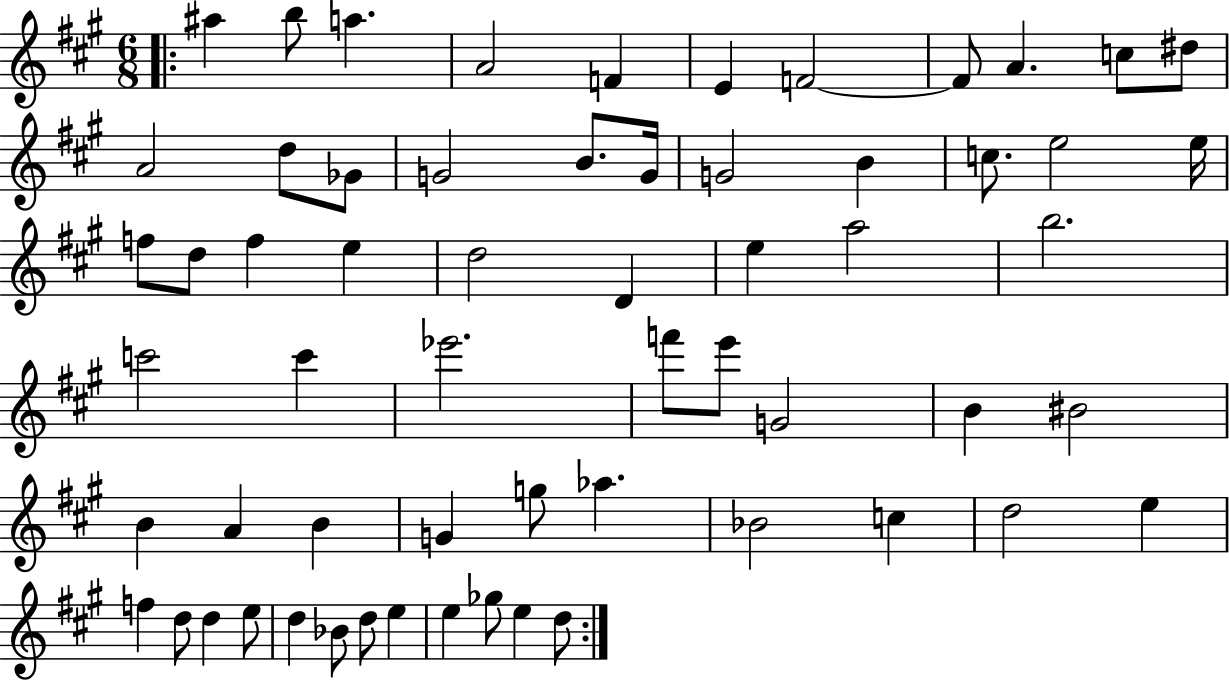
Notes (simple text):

A#5/q B5/e A5/q. A4/h F4/q E4/q F4/h F4/e A4/q. C5/e D#5/e A4/h D5/e Gb4/e G4/h B4/e. G4/s G4/h B4/q C5/e. E5/h E5/s F5/e D5/e F5/q E5/q D5/h D4/q E5/q A5/h B5/h. C6/h C6/q Eb6/h. F6/e E6/e G4/h B4/q B#4/h B4/q A4/q B4/q G4/q G5/e Ab5/q. Bb4/h C5/q D5/h E5/q F5/q D5/e D5/q E5/e D5/q Bb4/e D5/e E5/q E5/q Gb5/e E5/q D5/e